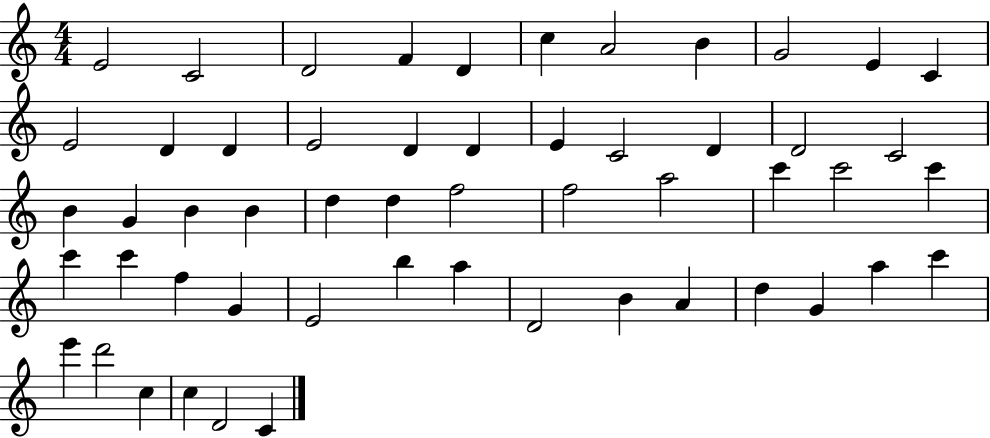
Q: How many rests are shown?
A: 0